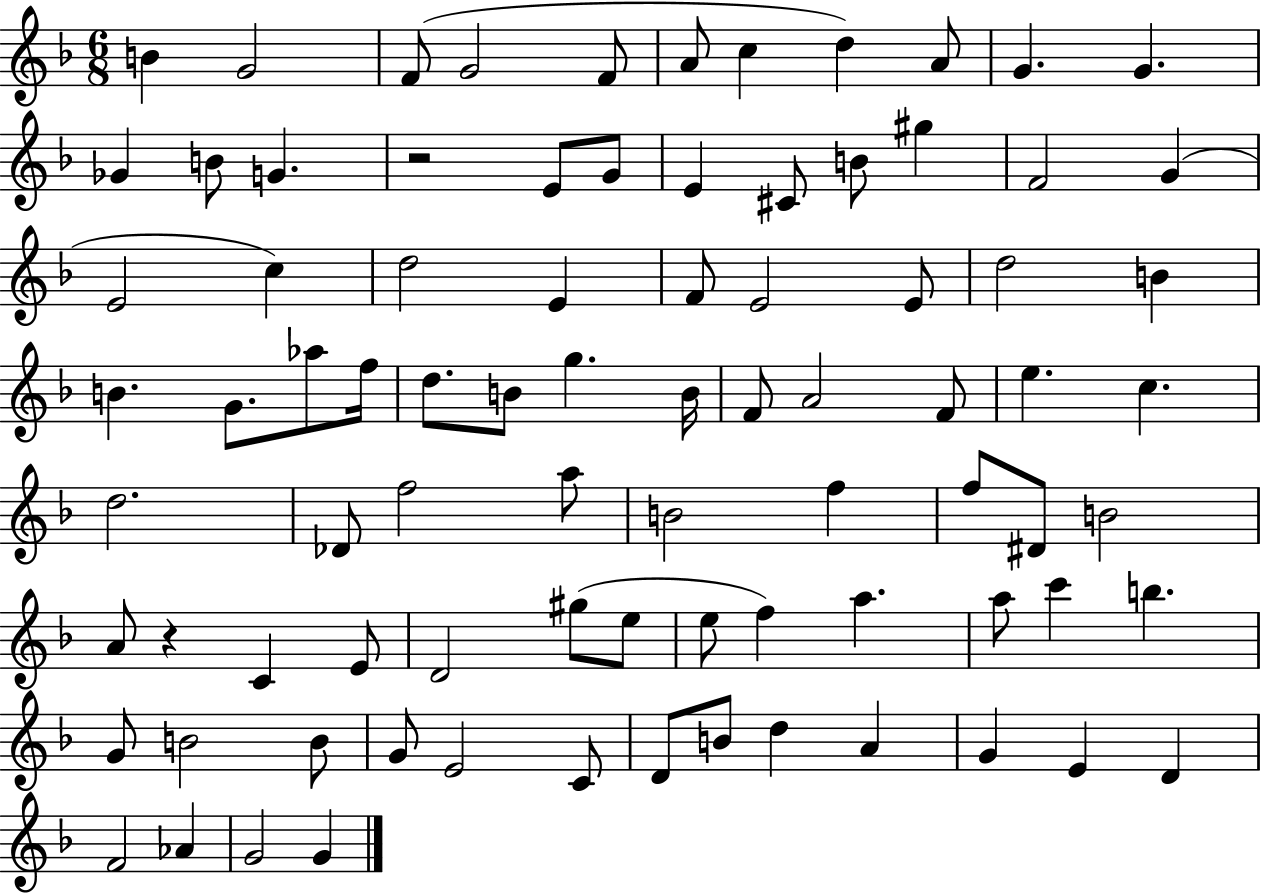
X:1
T:
M:6/8
L:1/8
K:F
=B2 G4 | (F G4 F | A c2 d2) A | G3 G3 |
_G2 =B =G3 | z4 E G | E2 ^C =B ^g2 | F4 (G2 |
E4 c2) | d4 E2 | F E4 E | d4 =B2 |
=B3 G3/2 _a f/2 | d3/2 =B g3 =B/2 | F A4 F | e3 c3 |
d6 | _D f4 a | =B4 f2 | f ^D =B4 |
A z2 C2 E | D4 (^g e | e f2) a3 | a c'2 =b3 |
G =B4 =B | G E4 C | D =B d2 A2 | G2 E2 D2 |
F4 _A2 | G4 G2 |]